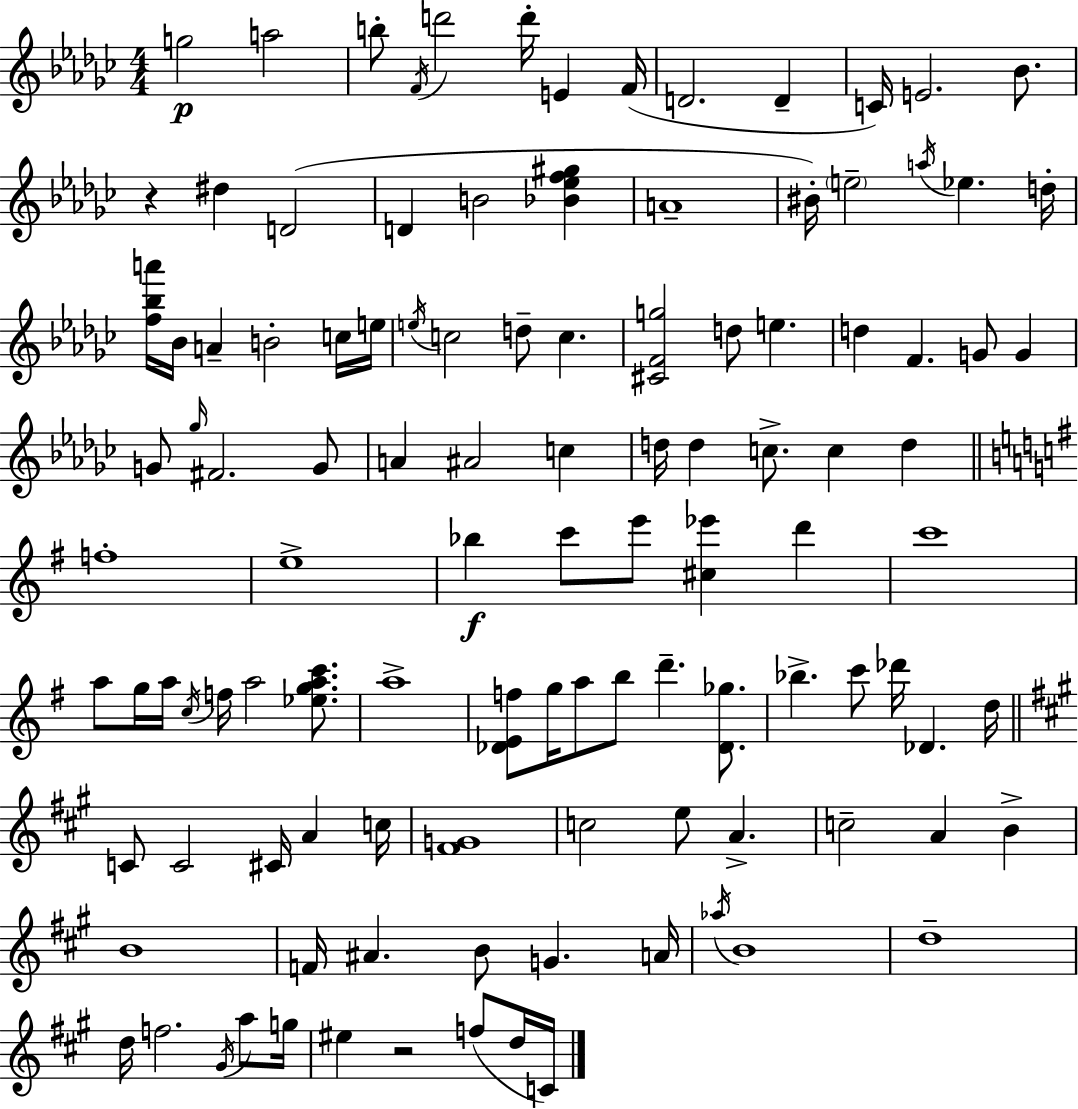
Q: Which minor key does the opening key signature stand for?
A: Eb minor